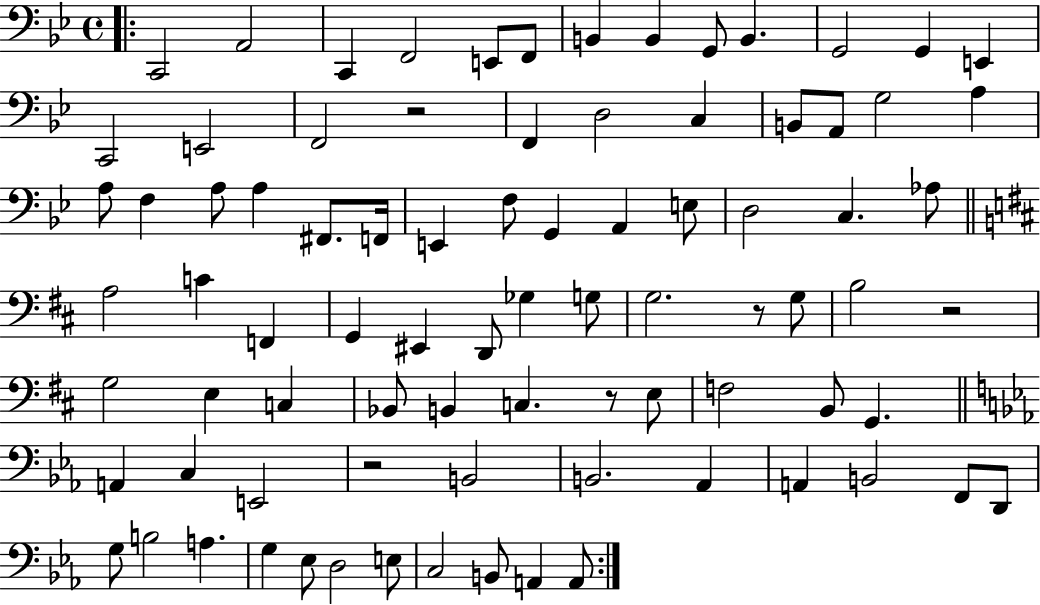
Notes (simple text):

C2/h A2/h C2/q F2/h E2/e F2/e B2/q B2/q G2/e B2/q. G2/h G2/q E2/q C2/h E2/h F2/h R/h F2/q D3/h C3/q B2/e A2/e G3/h A3/q A3/e F3/q A3/e A3/q F#2/e. F2/s E2/q F3/e G2/q A2/q E3/e D3/h C3/q. Ab3/e A3/h C4/q F2/q G2/q E#2/q D2/e Gb3/q G3/e G3/h. R/e G3/e B3/h R/h G3/h E3/q C3/q Bb2/e B2/q C3/q. R/e E3/e F3/h B2/e G2/q. A2/q C3/q E2/h R/h B2/h B2/h. Ab2/q A2/q B2/h F2/e D2/e G3/e B3/h A3/q. G3/q Eb3/e D3/h E3/e C3/h B2/e A2/q A2/e